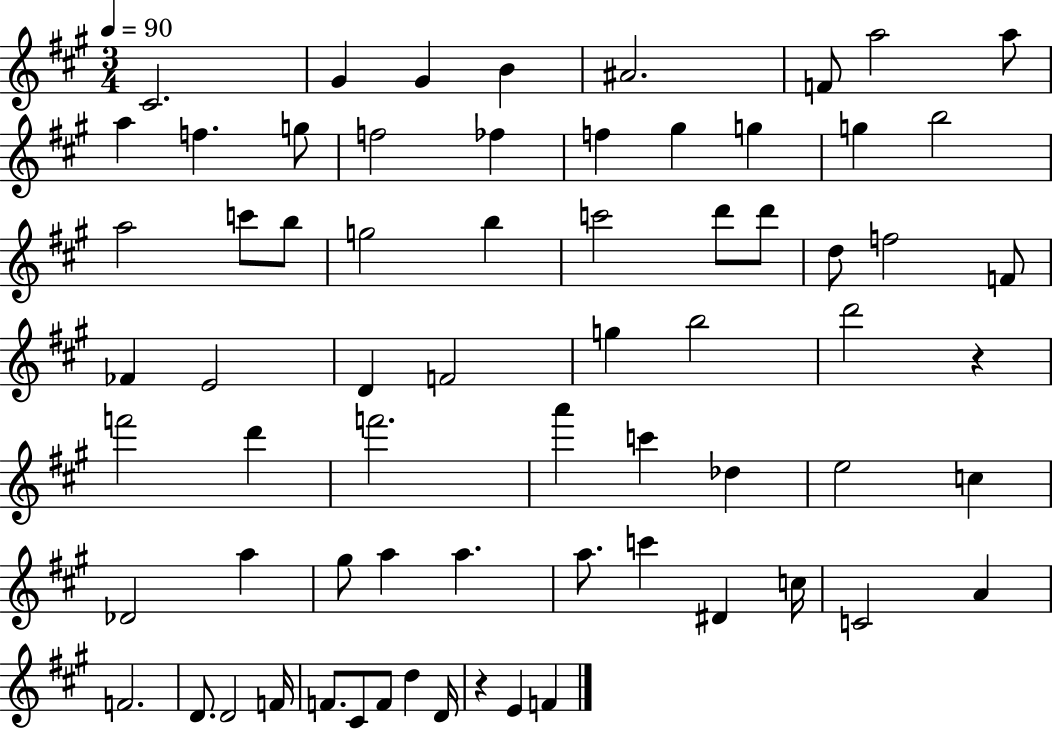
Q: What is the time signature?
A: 3/4